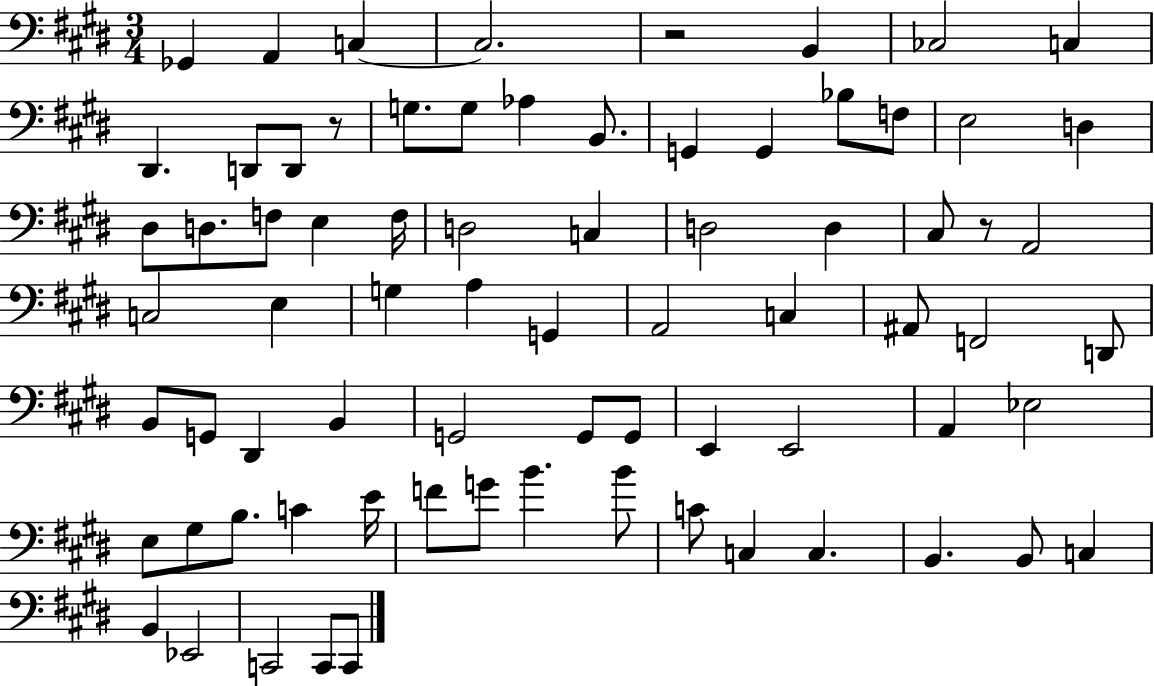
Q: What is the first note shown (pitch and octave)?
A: Gb2